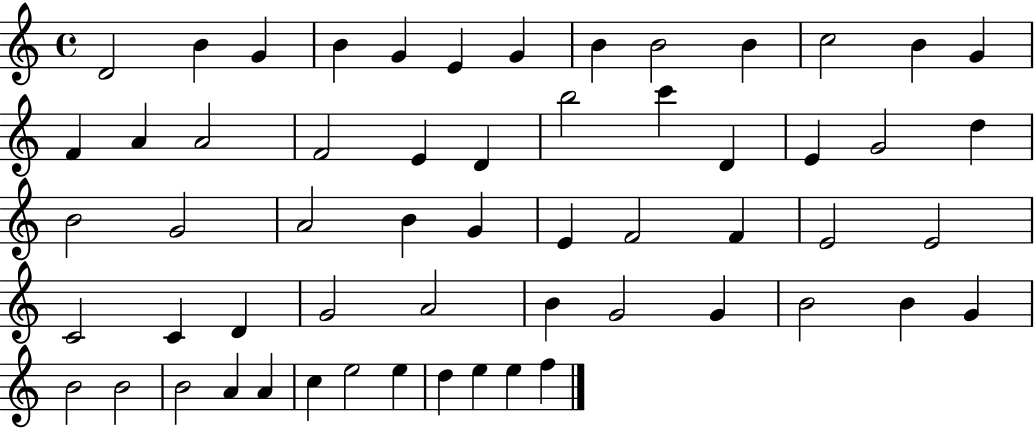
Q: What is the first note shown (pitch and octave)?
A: D4